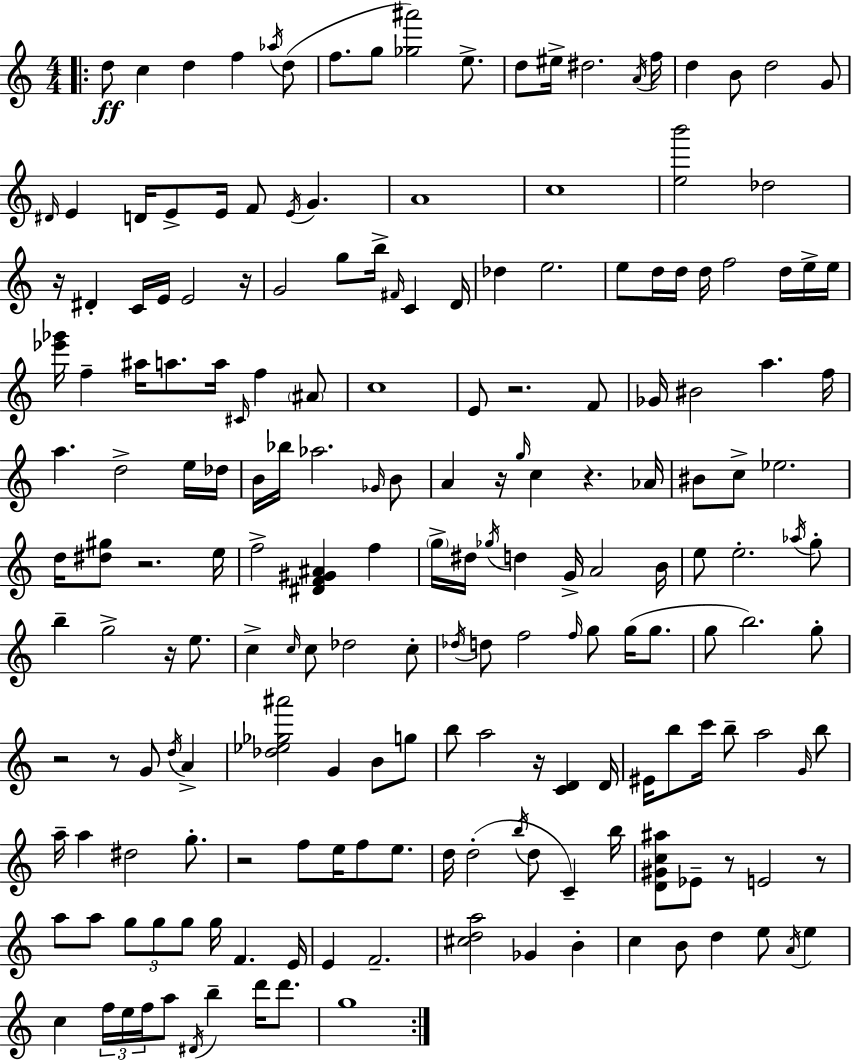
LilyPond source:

{
  \clef treble
  \numericTimeSignature
  \time 4/4
  \key a \minor
  \repeat volta 2 { \bar ".|:" d''8\ff c''4 d''4 f''4 \acciaccatura { aes''16 }( d''8 | f''8. g''8 <ges'' ais'''>2) e''8.-> | d''8 eis''16-> dis''2. \acciaccatura { a'16 } f''16 | d''4 b'8 d''2 g'8 | \break \grace { dis'16 } e'4 d'16 e'8-> e'16 f'8 \acciaccatura { e'16 } g'4. | a'1 | c''1 | <e'' b'''>2 des''2 | \break r16 dis'4-. c'16 e'16 e'2 r16 | g'2 g''8 b''16-> \grace { fis'16 } c'4 d'16 | des''4 e''2. | e''8 d''16 d''16 d''16 f''2 d''16 e''16-> e''16 | \break <ees''' ges'''>16 f''4-- ais''16 a''8. a''16 \grace { cis'16 } f''4 \parenthesize ais'8 | c''1 | e'8 r2. f'8 | ges'16 bis'2 a''4. f''16 | \break a''4. d''2-> e''16 des''16 | b'16 bes''16 aes''2. \grace { ges'16 } b'8 | a'4 r16 \grace { g''16 } c''4 r4. aes'16 | bis'8 c''8-> ees''2. | \break d''16 <dis'' gis''>8 r2. e''16 | f''2-> <dis' f' gis' ais'>4 f''4 | \parenthesize g''16-> dis''16 \acciaccatura { ges''16 } d''4 g'16-> a'2 b'16 | e''8 e''2.-. \acciaccatura { aes''16 } g''8-. | \break b''4-- g''2-> r16 e''8. | c''4-> \grace { c''16 } c''8 des''2 c''8-. | \acciaccatura { des''16 } d''8 f''2 \grace { f''16 } g''8 g''16( g''8. | g''8 b''2.) g''8-. | \break r2 r8 g'8 \acciaccatura { d''16 } a'4-> | <des'' ees'' ges'' ais'''>2 g'4 b'8 g''8 | b''8 a''2 r16 <c' d'>4 d'16 | eis'16 b''8 c'''16 b''8-- a''2 \grace { g'16 } b''8 | \break a''16-- a''4 dis''2 g''8.-. | r2 f''8 e''16 f''8 e''8. | d''16 d''2-.( \acciaccatura { b''16 } d''8 c'4--) b''16 | <d' gis' c'' ais''>8 ees'8-- r8 e'2 r8 | \break a''8 a''8 \tuplet 3/2 { g''8 g''8 g''8 } g''16 f'4. e'16 | e'4 f'2.-- | <cis'' d'' a''>2 ges'4 b'4-. | c''4 b'8 d''4 e''8 \acciaccatura { a'16 } e''4 | \break c''4 \tuplet 3/2 { f''16 e''16 f''16 } a''8 \acciaccatura { dis'16 } b''4-- d'''16 d'''8. | g''1 | }
}